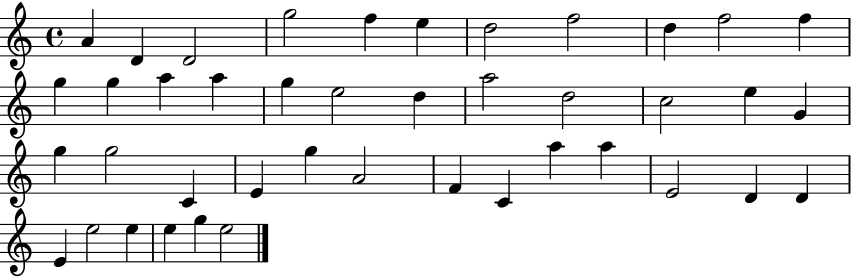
{
  \clef treble
  \time 4/4
  \defaultTimeSignature
  \key c \major
  a'4 d'4 d'2 | g''2 f''4 e''4 | d''2 f''2 | d''4 f''2 f''4 | \break g''4 g''4 a''4 a''4 | g''4 e''2 d''4 | a''2 d''2 | c''2 e''4 g'4 | \break g''4 g''2 c'4 | e'4 g''4 a'2 | f'4 c'4 a''4 a''4 | e'2 d'4 d'4 | \break e'4 e''2 e''4 | e''4 g''4 e''2 | \bar "|."
}